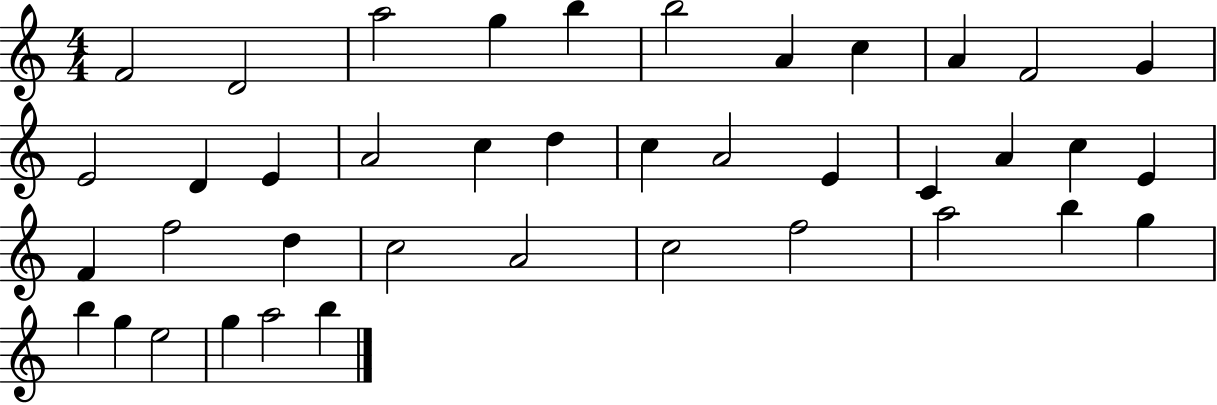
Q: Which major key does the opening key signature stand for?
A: C major